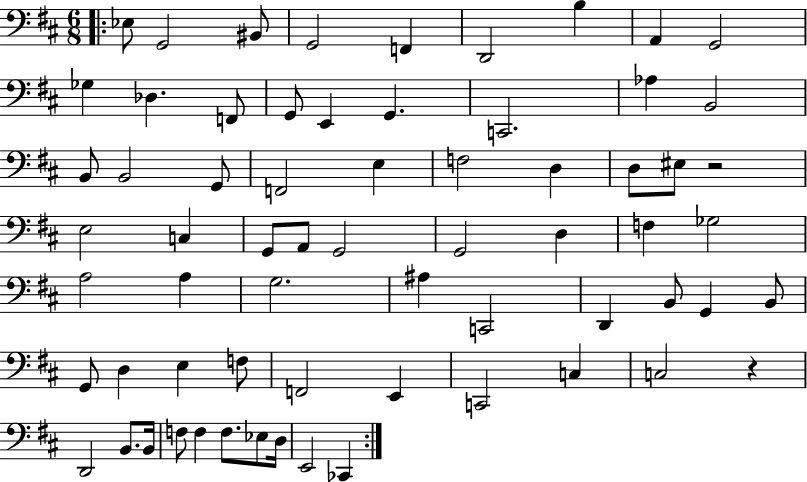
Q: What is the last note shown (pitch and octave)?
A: Cb2